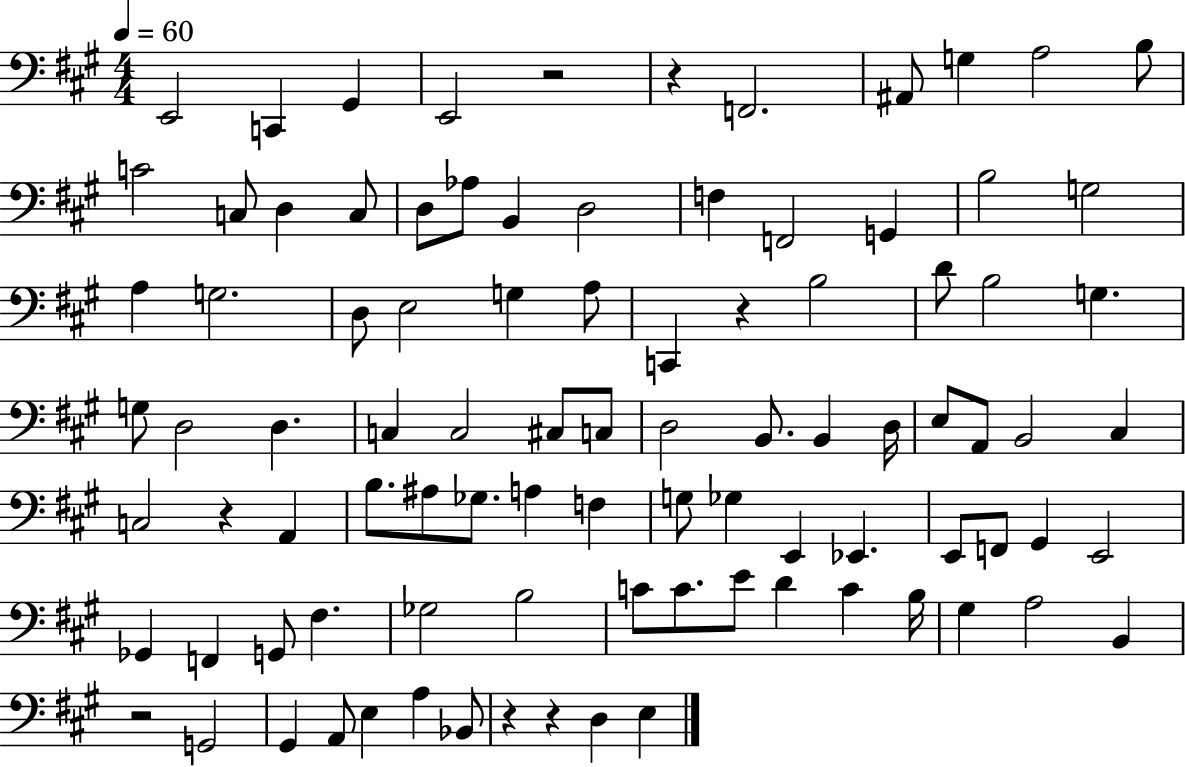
{
  \clef bass
  \numericTimeSignature
  \time 4/4
  \key a \major
  \tempo 4 = 60
  e,2 c,4 gis,4 | e,2 r2 | r4 f,2. | ais,8 g4 a2 b8 | \break c'2 c8 d4 c8 | d8 aes8 b,4 d2 | f4 f,2 g,4 | b2 g2 | \break a4 g2. | d8 e2 g4 a8 | c,4 r4 b2 | d'8 b2 g4. | \break g8 d2 d4. | c4 c2 cis8 c8 | d2 b,8. b,4 d16 | e8 a,8 b,2 cis4 | \break c2 r4 a,4 | b8. ais8 ges8. a4 f4 | g8 ges4 e,4 ees,4. | e,8 f,8 gis,4 e,2 | \break ges,4 f,4 g,8 fis4. | ges2 b2 | c'8 c'8. e'8 d'4 c'4 b16 | gis4 a2 b,4 | \break r2 g,2 | gis,4 a,8 e4 a4 bes,8 | r4 r4 d4 e4 | \bar "|."
}